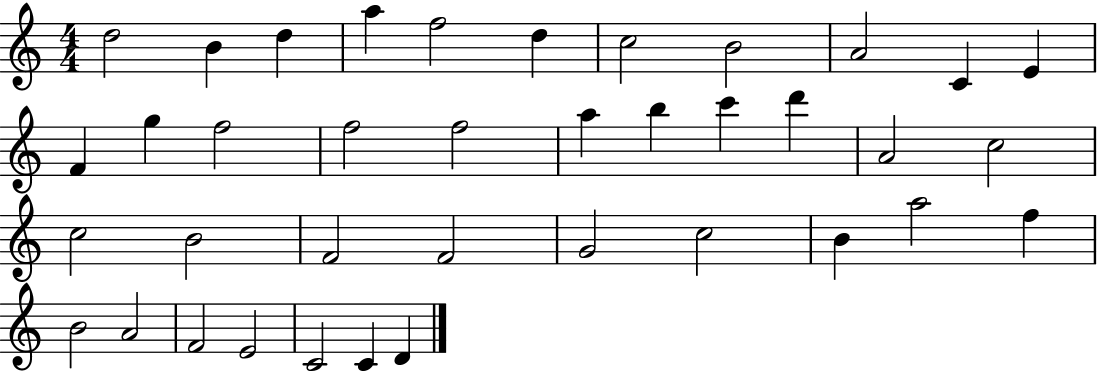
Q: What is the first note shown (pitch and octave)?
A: D5